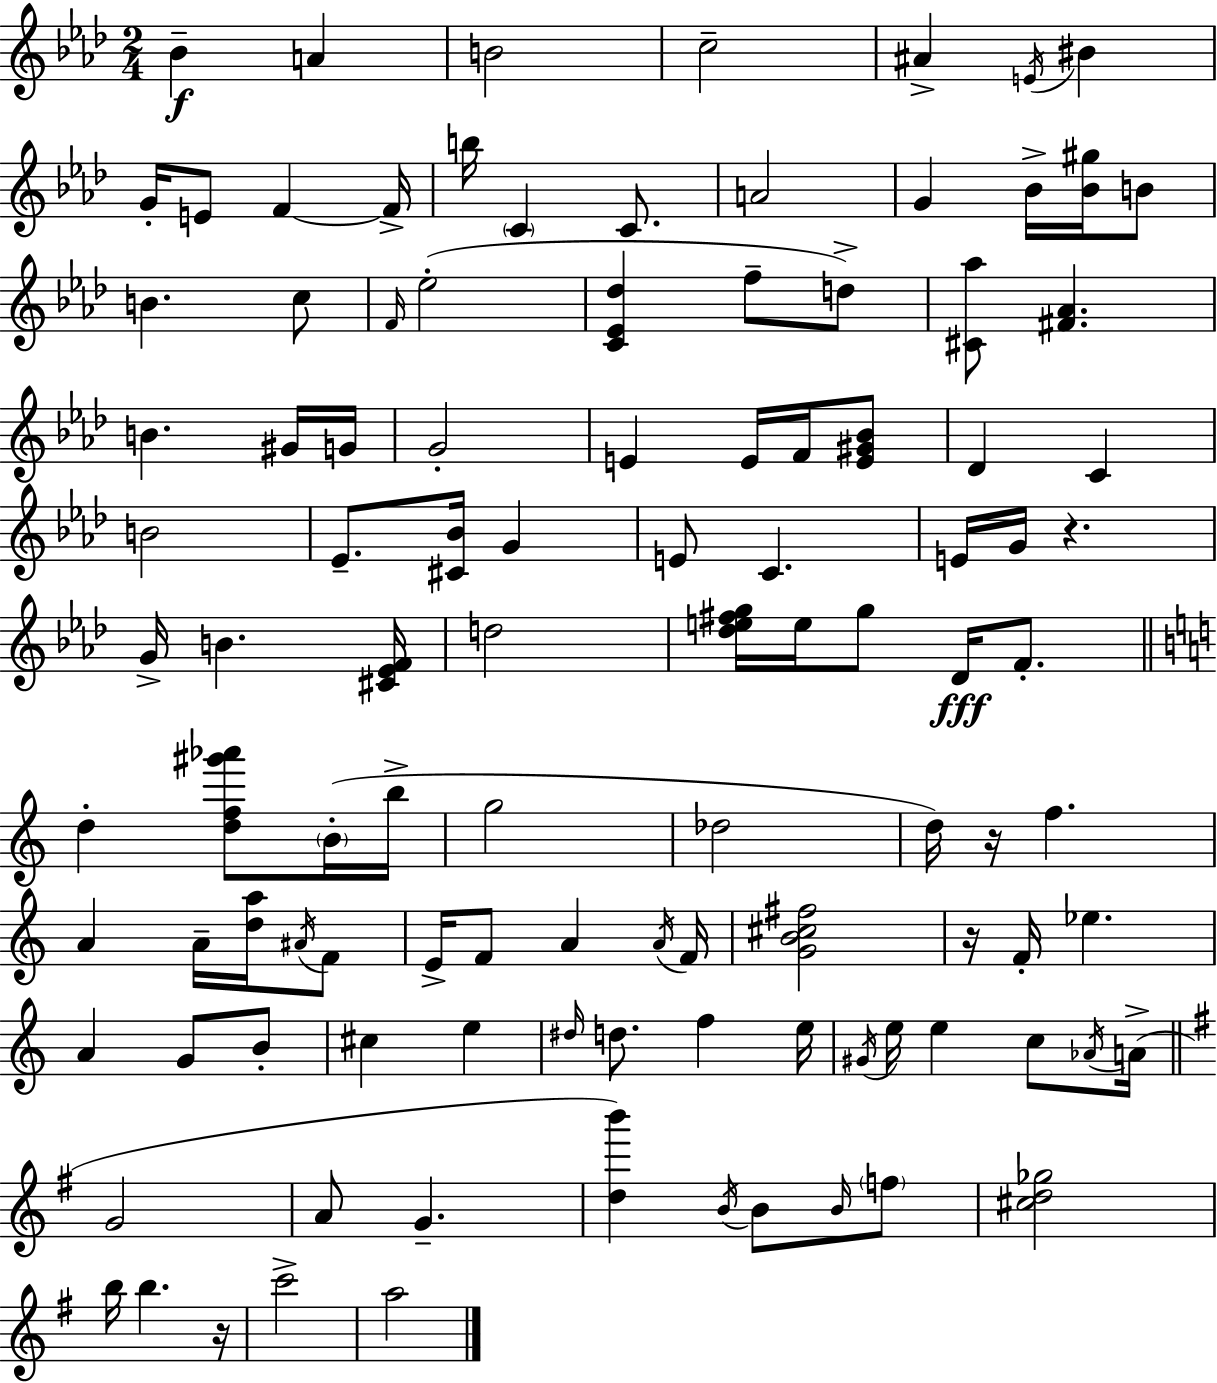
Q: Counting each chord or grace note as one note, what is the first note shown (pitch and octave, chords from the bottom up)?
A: Bb4